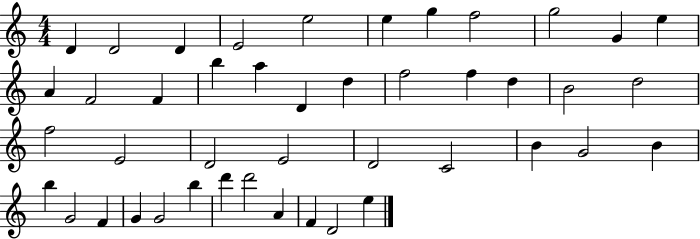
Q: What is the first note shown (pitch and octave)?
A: D4